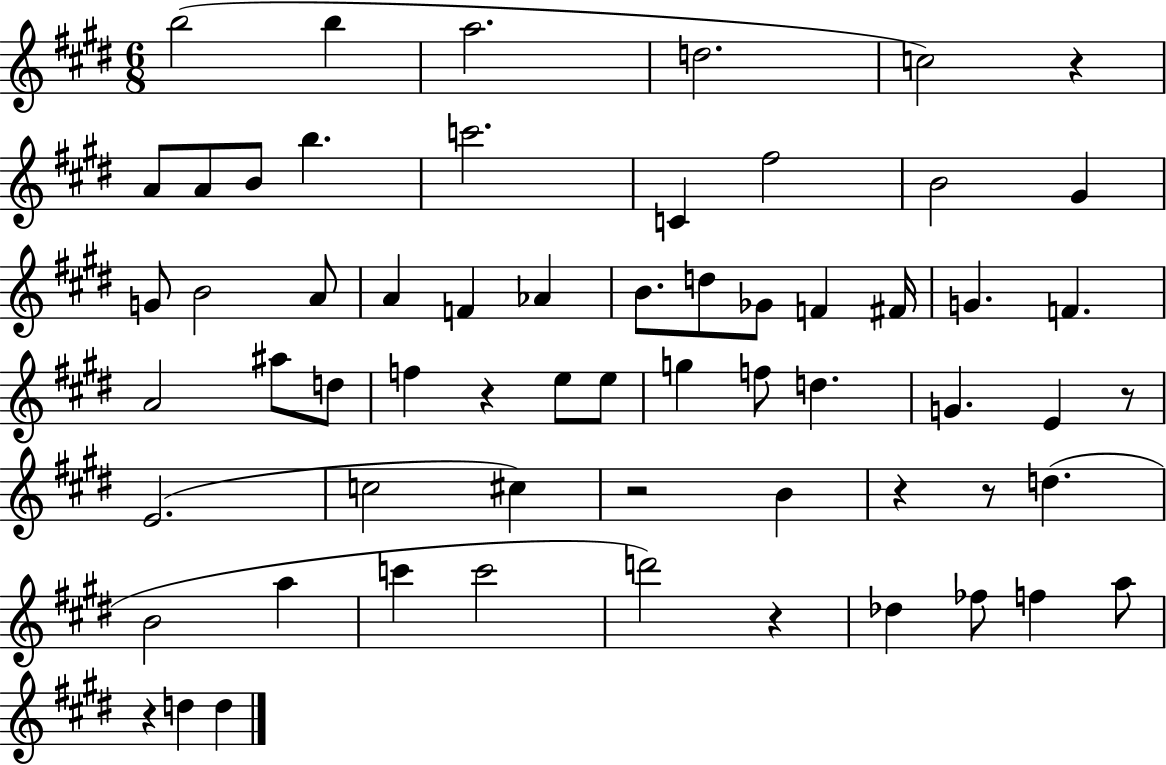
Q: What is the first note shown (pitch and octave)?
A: B5